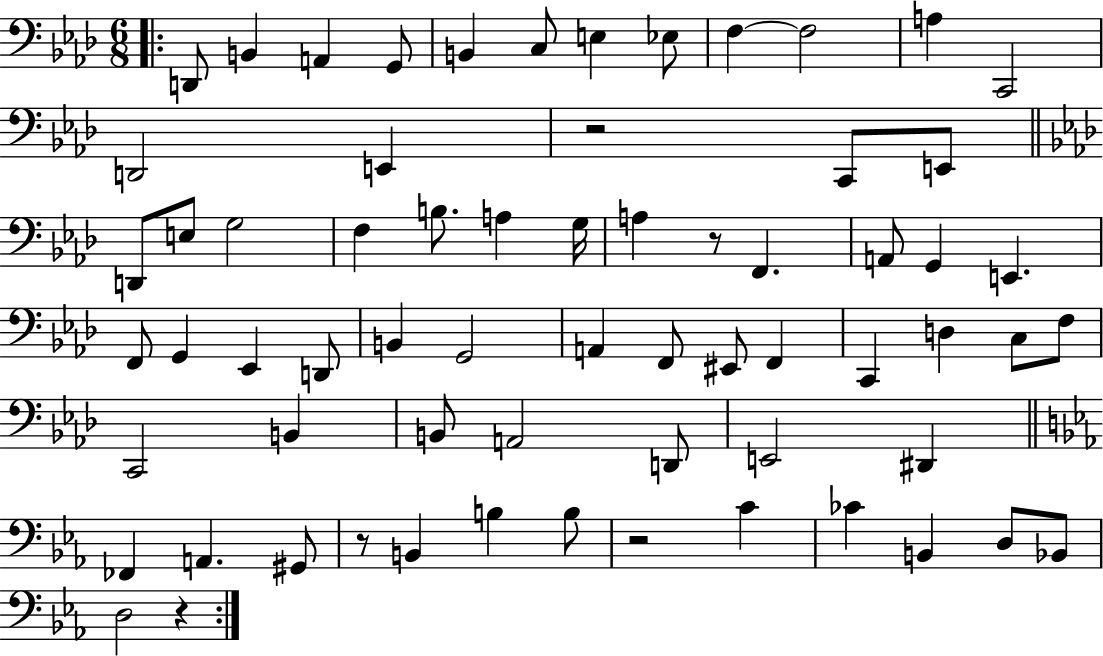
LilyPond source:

{
  \clef bass
  \numericTimeSignature
  \time 6/8
  \key aes \major
  \repeat volta 2 { \bar ".|:" d,8 b,4 a,4 g,8 | b,4 c8 e4 ees8 | f4~ f2 | a4 c,2 | \break d,2 e,4 | r2 c,8 e,8 | \bar "||" \break \key aes \major d,8 e8 g2 | f4 b8. a4 g16 | a4 r8 f,4. | a,8 g,4 e,4. | \break f,8 g,4 ees,4 d,8 | b,4 g,2 | a,4 f,8 eis,8 f,4 | c,4 d4 c8 f8 | \break c,2 b,4 | b,8 a,2 d,8 | e,2 dis,4 | \bar "||" \break \key ees \major fes,4 a,4. gis,8 | r8 b,4 b4 b8 | r2 c'4 | ces'4 b,4 d8 bes,8 | \break d2 r4 | }
}